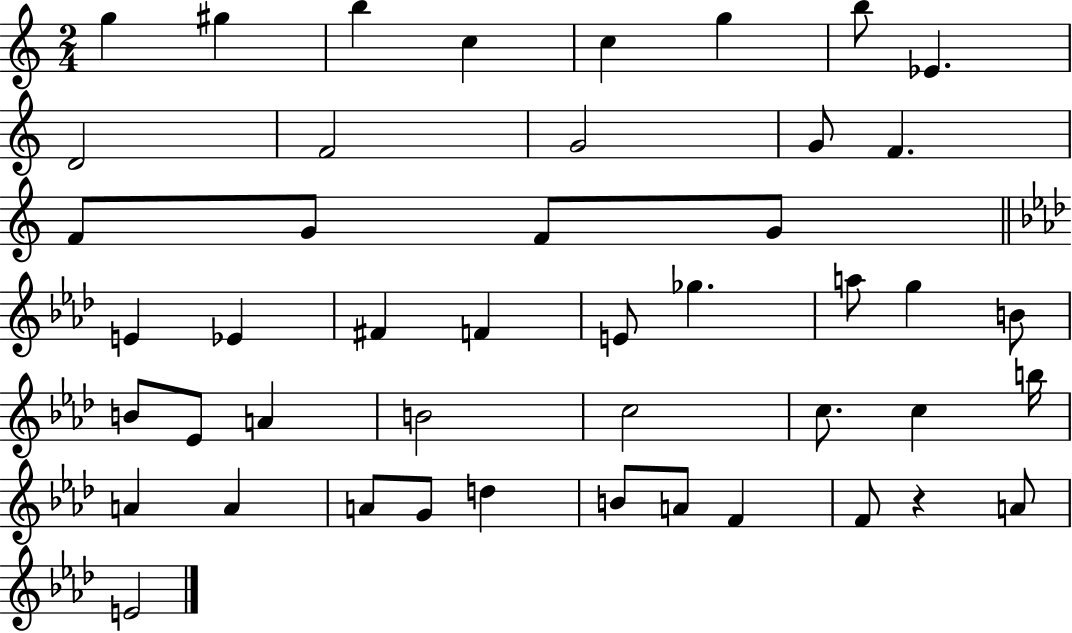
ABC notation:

X:1
T:
M:2/4
L:1/8
K:C
g2 ^g2 | b2 c2 | c2 g2 | b _E3 |
D4 | F4 | G4 | G F3 |
F G F G ||
K:Ab
=E2 _E2 | ^F2 =F2 | =E _g3 | =a g2 =B |
=B E =A2 | =B4 | c4 | c3/2 c2 =b/2 |
=A2 =A2 | =A G =d2 | =B =A F2 | F z2 =A |
=E4 |]